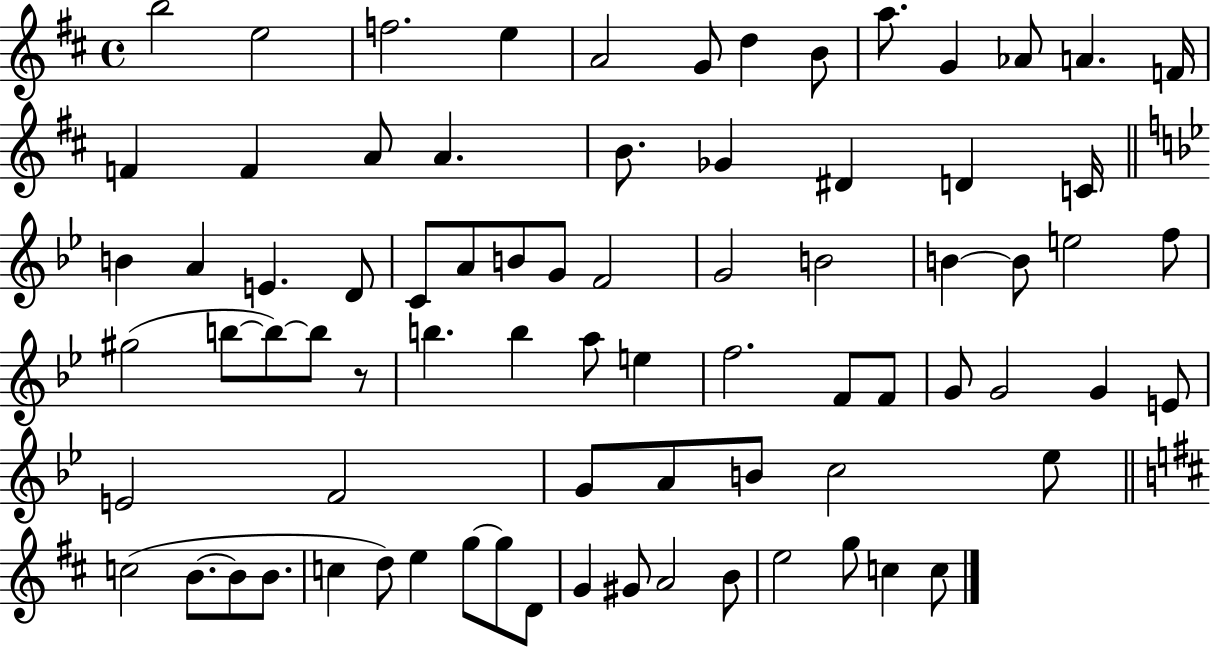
{
  \clef treble
  \time 4/4
  \defaultTimeSignature
  \key d \major
  b''2 e''2 | f''2. e''4 | a'2 g'8 d''4 b'8 | a''8. g'4 aes'8 a'4. f'16 | \break f'4 f'4 a'8 a'4. | b'8. ges'4 dis'4 d'4 c'16 | \bar "||" \break \key bes \major b'4 a'4 e'4. d'8 | c'8 a'8 b'8 g'8 f'2 | g'2 b'2 | b'4~ b'8 e''2 f''8 | \break gis''2( b''8~ b''8~) b''8 r8 | b''4. b''4 a''8 e''4 | f''2. f'8 f'8 | g'8 g'2 g'4 e'8 | \break e'2 f'2 | g'8 a'8 b'8 c''2 ees''8 | \bar "||" \break \key d \major c''2( b'8.~ b'8 b'8. | c''4 d''8) e''4 g''8~ g''8 d'8 | g'4 gis'8 a'2 b'8 | e''2 g''8 c''4 c''8 | \break \bar "|."
}